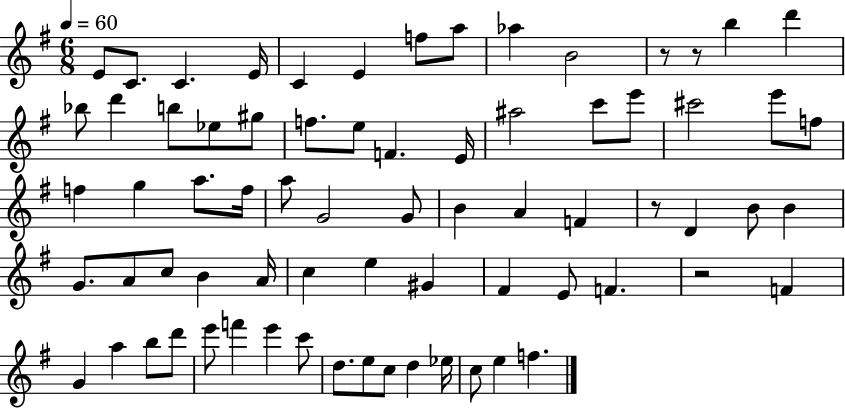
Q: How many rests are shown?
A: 4